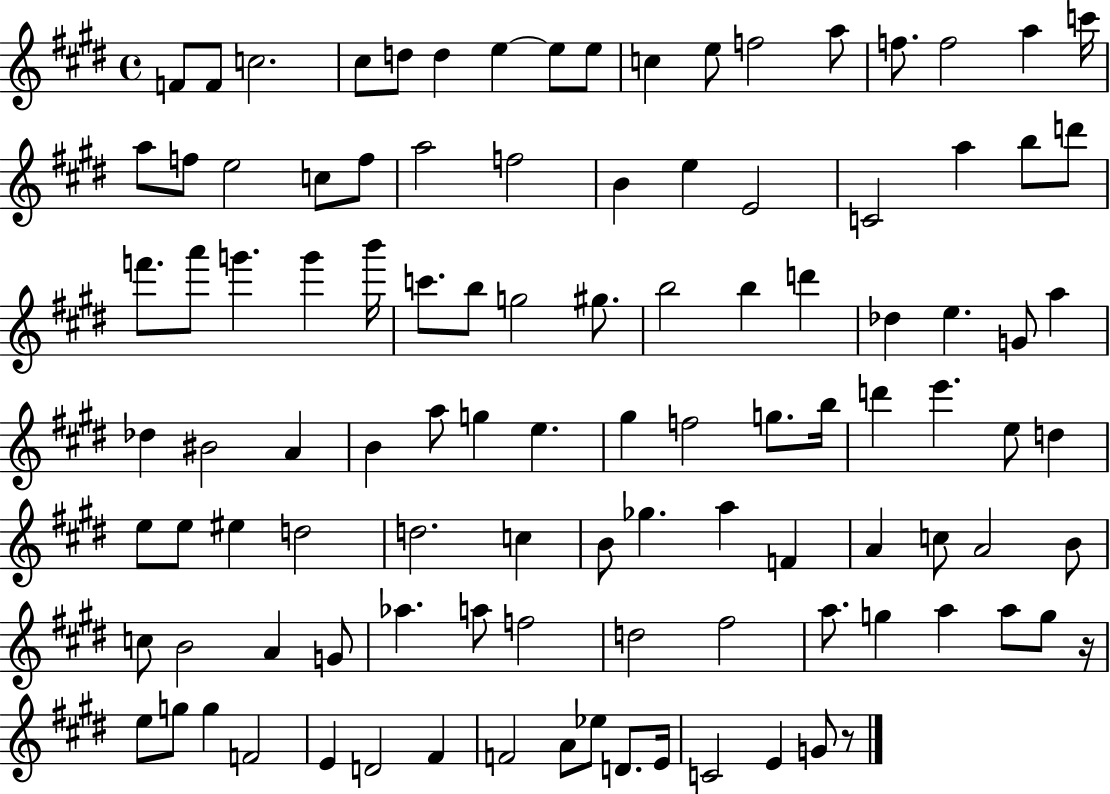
F4/e F4/e C5/h. C#5/e D5/e D5/q E5/q E5/e E5/e C5/q E5/e F5/h A5/e F5/e. F5/h A5/q C6/s A5/e F5/e E5/h C5/e F5/e A5/h F5/h B4/q E5/q E4/h C4/h A5/q B5/e D6/e F6/e. A6/e G6/q. G6/q B6/s C6/e. B5/e G5/h G#5/e. B5/h B5/q D6/q Db5/q E5/q. G4/e A5/q Db5/q B#4/h A4/q B4/q A5/e G5/q E5/q. G#5/q F5/h G5/e. B5/s D6/q E6/q. E5/e D5/q E5/e E5/e E#5/q D5/h D5/h. C5/q B4/e Gb5/q. A5/q F4/q A4/q C5/e A4/h B4/e C5/e B4/h A4/q G4/e Ab5/q. A5/e F5/h D5/h F#5/h A5/e. G5/q A5/q A5/e G5/e R/s E5/e G5/e G5/q F4/h E4/q D4/h F#4/q F4/h A4/e Eb5/e D4/e. E4/s C4/h E4/q G4/e R/e